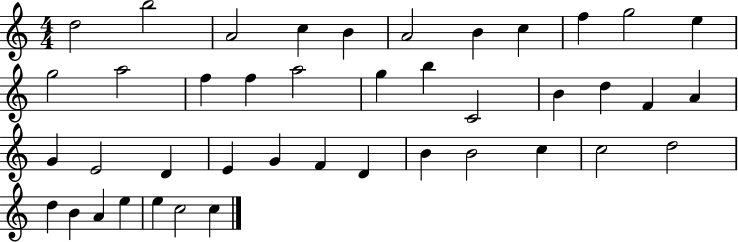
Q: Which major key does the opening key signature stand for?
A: C major